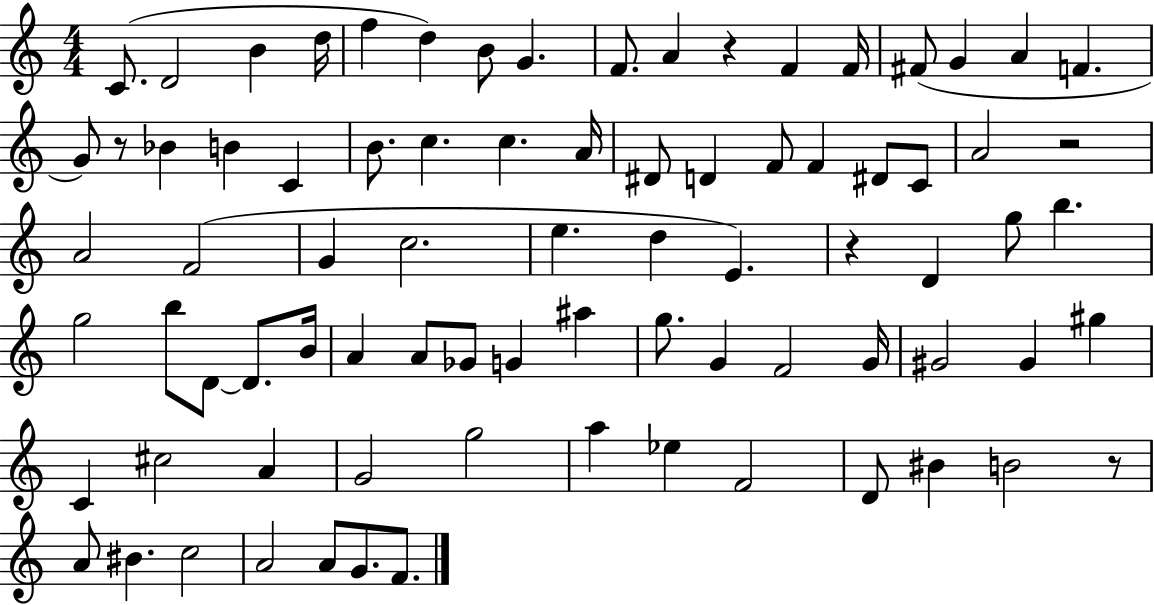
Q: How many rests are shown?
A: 5